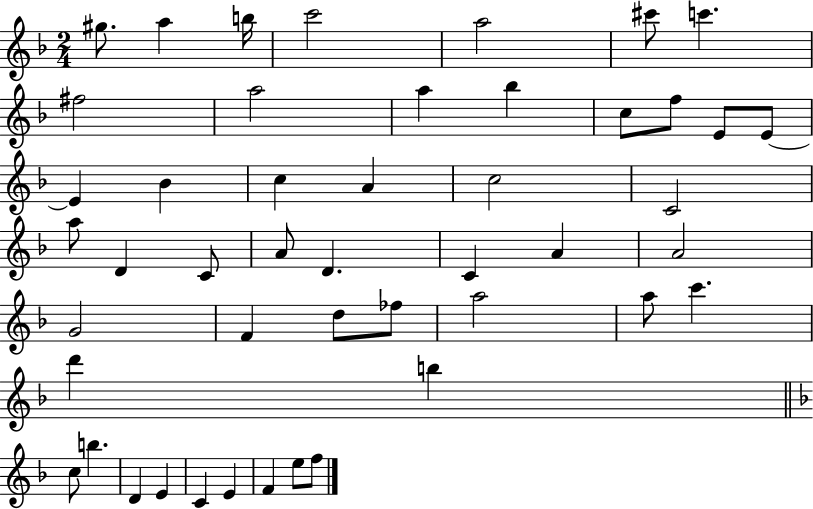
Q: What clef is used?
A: treble